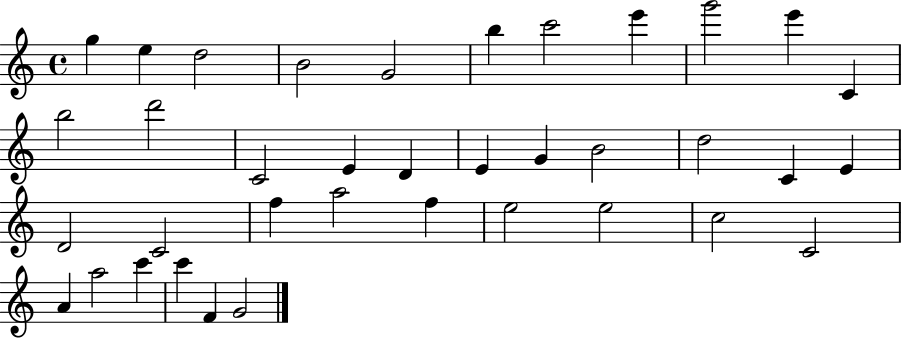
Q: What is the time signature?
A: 4/4